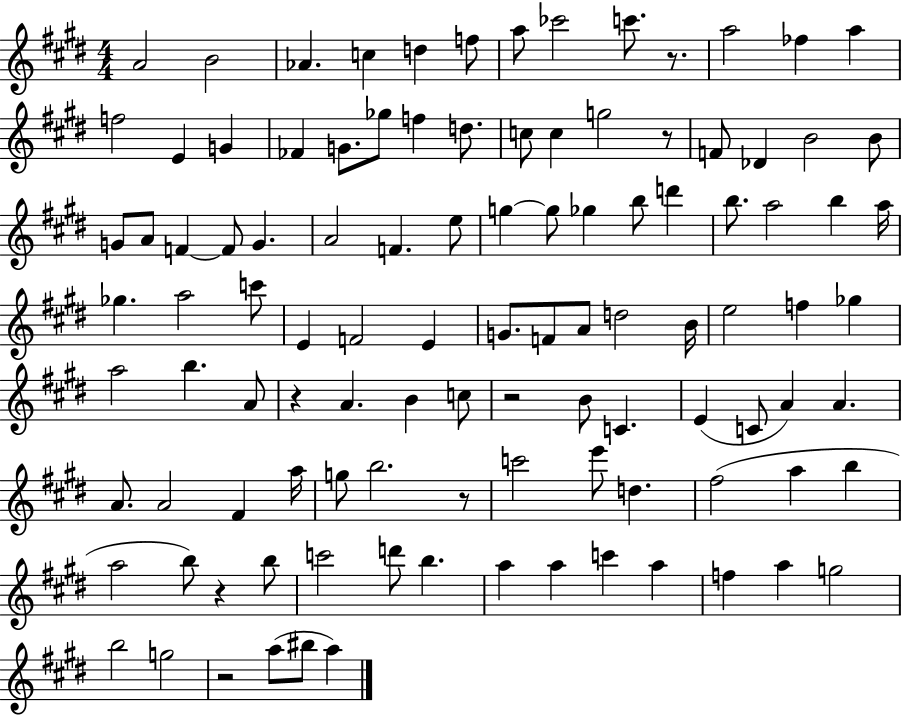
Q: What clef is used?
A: treble